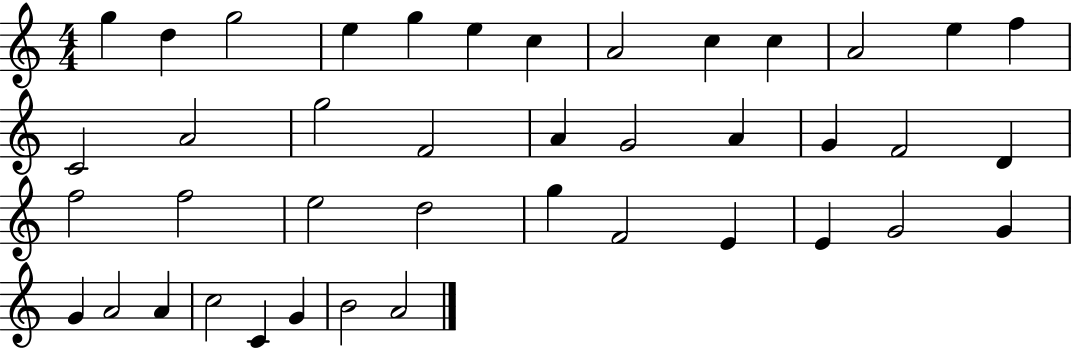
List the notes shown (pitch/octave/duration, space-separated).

G5/q D5/q G5/h E5/q G5/q E5/q C5/q A4/h C5/q C5/q A4/h E5/q F5/q C4/h A4/h G5/h F4/h A4/q G4/h A4/q G4/q F4/h D4/q F5/h F5/h E5/h D5/h G5/q F4/h E4/q E4/q G4/h G4/q G4/q A4/h A4/q C5/h C4/q G4/q B4/h A4/h